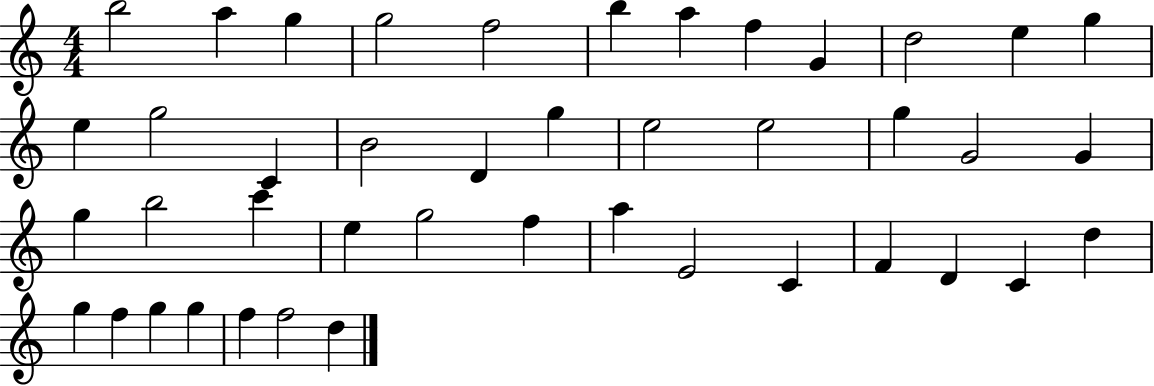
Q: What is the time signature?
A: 4/4